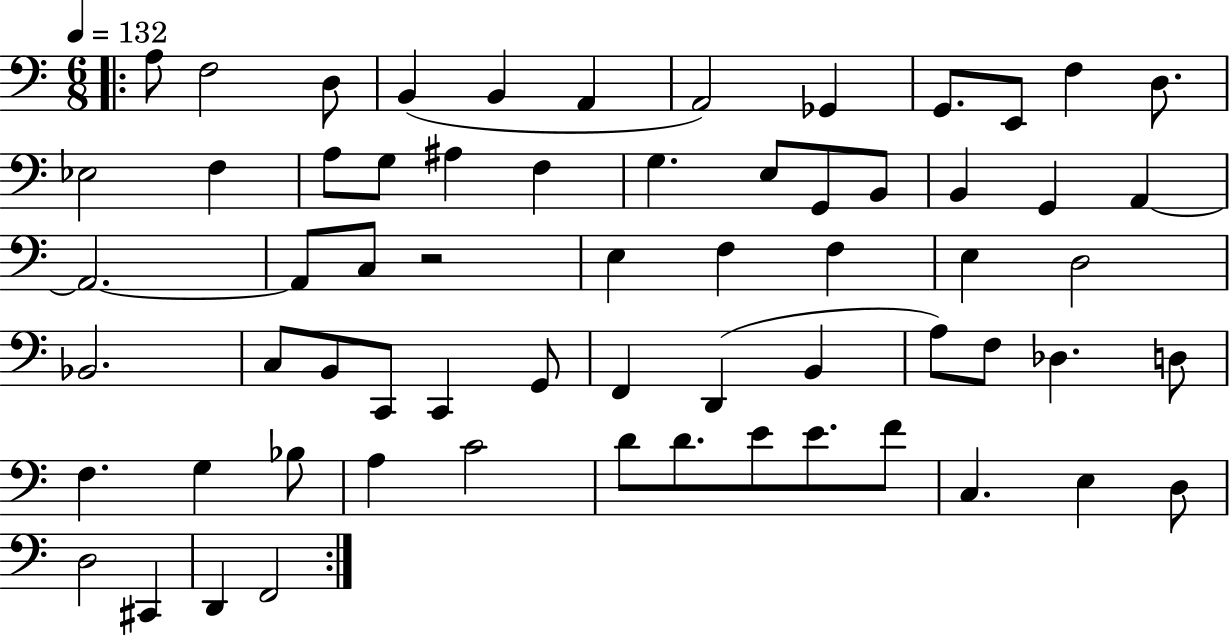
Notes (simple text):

A3/e F3/h D3/e B2/q B2/q A2/q A2/h Gb2/q G2/e. E2/e F3/q D3/e. Eb3/h F3/q A3/e G3/e A#3/q F3/q G3/q. E3/e G2/e B2/e B2/q G2/q A2/q A2/h. A2/e C3/e R/h E3/q F3/q F3/q E3/q D3/h Bb2/h. C3/e B2/e C2/e C2/q G2/e F2/q D2/q B2/q A3/e F3/e Db3/q. D3/e F3/q. G3/q Bb3/e A3/q C4/h D4/e D4/e. E4/e E4/e. F4/e C3/q. E3/q D3/e D3/h C#2/q D2/q F2/h